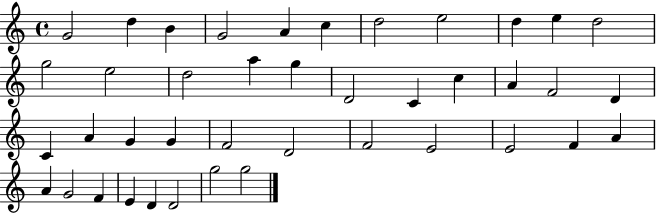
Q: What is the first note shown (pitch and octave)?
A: G4